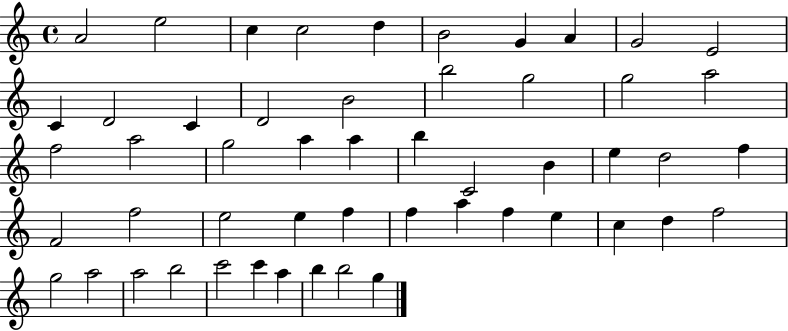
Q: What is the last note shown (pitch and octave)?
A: G5